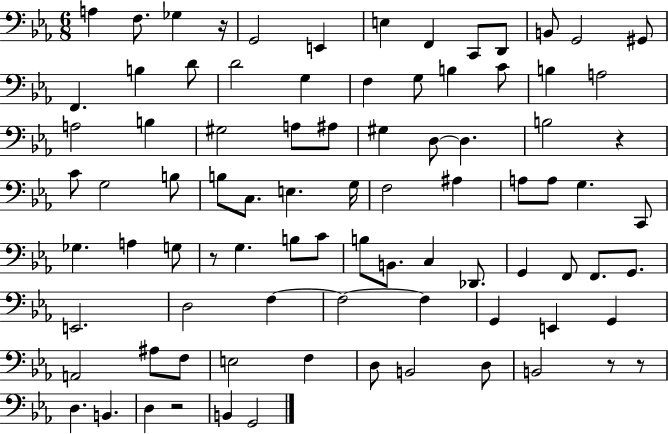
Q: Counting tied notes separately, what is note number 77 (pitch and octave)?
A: D3